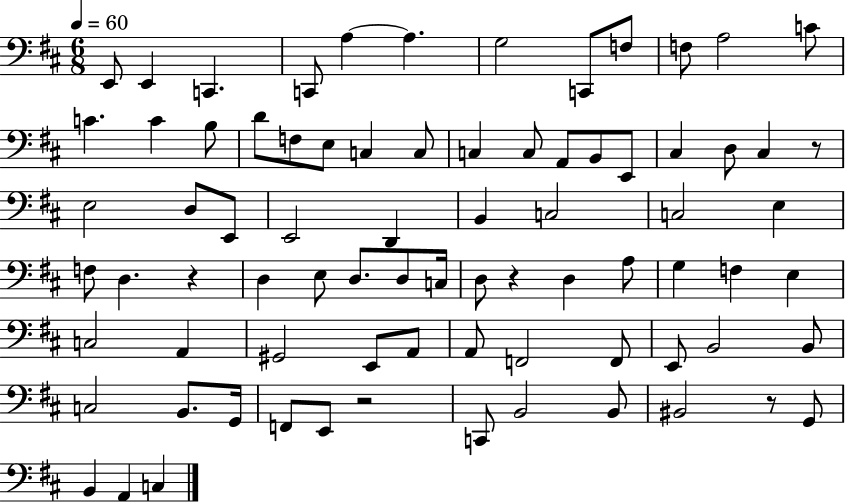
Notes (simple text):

E2/e E2/q C2/q. C2/e A3/q A3/q. G3/h C2/e F3/e F3/e A3/h C4/e C4/q. C4/q B3/e D4/e F3/e E3/e C3/q C3/e C3/q C3/e A2/e B2/e E2/e C#3/q D3/e C#3/q R/e E3/h D3/e E2/e E2/h D2/q B2/q C3/h C3/h E3/q F3/e D3/q. R/q D3/q E3/e D3/e. D3/e C3/s D3/e R/q D3/q A3/e G3/q F3/q E3/q C3/h A2/q G#2/h E2/e A2/e A2/e F2/h F2/e E2/e B2/h B2/e C3/h B2/e. G2/s F2/e E2/e R/h C2/e B2/h B2/e B#2/h R/e G2/e B2/q A2/q C3/q